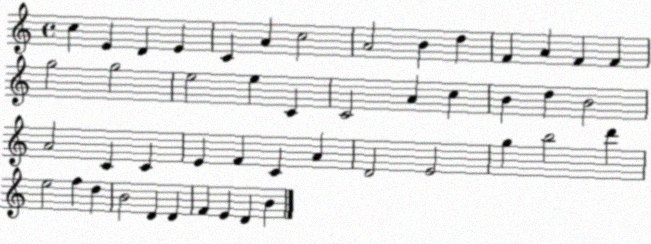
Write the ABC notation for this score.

X:1
T:
M:C
L:1/8
K:C
c2 E2 D2 E2 | C2 A2 c4 | A4 B2 d2 | F2 A2 F2 F2 |
g4 g4 | e4 e2 C2 | C4 A2 c2 | B2 d2 B4 |
A4 C2 C2 | E2 F2 C2 A2 | D4 E4 | g2 b4 d'2 |
e4 f2 d2 | B4 D2 D2 | F2 E2 D2 B2 |]